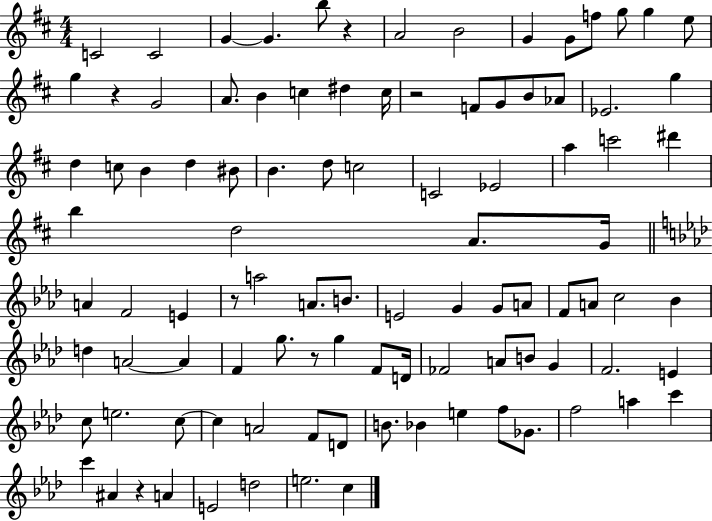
C4/h C4/h G4/q G4/q. B5/e R/q A4/h B4/h G4/q G4/e F5/e G5/e G5/q E5/e G5/q R/q G4/h A4/e. B4/q C5/q D#5/q C5/s R/h F4/e G4/e B4/e Ab4/e Eb4/h. G5/q D5/q C5/e B4/q D5/q B#4/e B4/q. D5/e C5/h C4/h Eb4/h A5/q C6/h D#6/q B5/q D5/h A4/e. G4/s A4/q F4/h E4/q R/e A5/h A4/e. B4/e. E4/h G4/q G4/e A4/e F4/e A4/e C5/h Bb4/q D5/q A4/h A4/q F4/q G5/e. R/e G5/q F4/e D4/s Fb4/h A4/e B4/e G4/q F4/h. E4/q C5/e E5/h. C5/e C5/q A4/h F4/e D4/e B4/e. Bb4/q E5/q F5/e Gb4/e. F5/h A5/q C6/q C6/q A#4/q R/q A4/q E4/h D5/h E5/h. C5/q